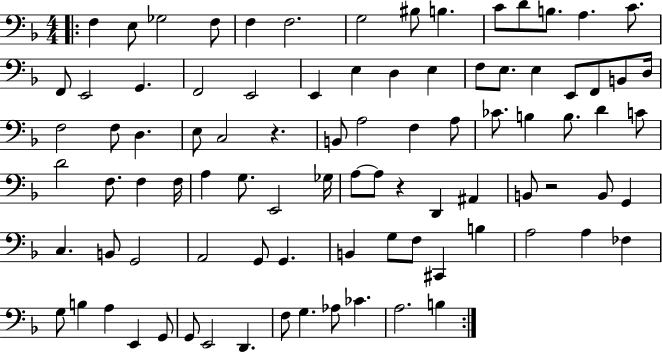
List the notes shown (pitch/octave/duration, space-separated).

F3/q E3/e Gb3/h F3/e F3/q F3/h. G3/h B#3/e B3/q. C4/e D4/e B3/e. A3/q. C4/e. F2/e E2/h G2/q. F2/h E2/h E2/q E3/q D3/q E3/q F3/e E3/e. E3/q E2/e F2/e B2/e D3/s F3/h F3/e D3/q. E3/e C3/h R/q. B2/e A3/h F3/q A3/e Cb4/e. B3/q B3/e. D4/q C4/e D4/h F3/e. F3/q F3/s A3/q G3/e. E2/h Gb3/s A3/e A3/e R/q D2/q A#2/q B2/e R/h B2/e G2/q C3/q. B2/e G2/h A2/h G2/e G2/q. B2/q G3/e F3/e C#2/q B3/q A3/h A3/q Fb3/q G3/e B3/q A3/q E2/q G2/e G2/e E2/h D2/q. F3/e G3/q. Ab3/e Cb4/q. A3/h. B3/q